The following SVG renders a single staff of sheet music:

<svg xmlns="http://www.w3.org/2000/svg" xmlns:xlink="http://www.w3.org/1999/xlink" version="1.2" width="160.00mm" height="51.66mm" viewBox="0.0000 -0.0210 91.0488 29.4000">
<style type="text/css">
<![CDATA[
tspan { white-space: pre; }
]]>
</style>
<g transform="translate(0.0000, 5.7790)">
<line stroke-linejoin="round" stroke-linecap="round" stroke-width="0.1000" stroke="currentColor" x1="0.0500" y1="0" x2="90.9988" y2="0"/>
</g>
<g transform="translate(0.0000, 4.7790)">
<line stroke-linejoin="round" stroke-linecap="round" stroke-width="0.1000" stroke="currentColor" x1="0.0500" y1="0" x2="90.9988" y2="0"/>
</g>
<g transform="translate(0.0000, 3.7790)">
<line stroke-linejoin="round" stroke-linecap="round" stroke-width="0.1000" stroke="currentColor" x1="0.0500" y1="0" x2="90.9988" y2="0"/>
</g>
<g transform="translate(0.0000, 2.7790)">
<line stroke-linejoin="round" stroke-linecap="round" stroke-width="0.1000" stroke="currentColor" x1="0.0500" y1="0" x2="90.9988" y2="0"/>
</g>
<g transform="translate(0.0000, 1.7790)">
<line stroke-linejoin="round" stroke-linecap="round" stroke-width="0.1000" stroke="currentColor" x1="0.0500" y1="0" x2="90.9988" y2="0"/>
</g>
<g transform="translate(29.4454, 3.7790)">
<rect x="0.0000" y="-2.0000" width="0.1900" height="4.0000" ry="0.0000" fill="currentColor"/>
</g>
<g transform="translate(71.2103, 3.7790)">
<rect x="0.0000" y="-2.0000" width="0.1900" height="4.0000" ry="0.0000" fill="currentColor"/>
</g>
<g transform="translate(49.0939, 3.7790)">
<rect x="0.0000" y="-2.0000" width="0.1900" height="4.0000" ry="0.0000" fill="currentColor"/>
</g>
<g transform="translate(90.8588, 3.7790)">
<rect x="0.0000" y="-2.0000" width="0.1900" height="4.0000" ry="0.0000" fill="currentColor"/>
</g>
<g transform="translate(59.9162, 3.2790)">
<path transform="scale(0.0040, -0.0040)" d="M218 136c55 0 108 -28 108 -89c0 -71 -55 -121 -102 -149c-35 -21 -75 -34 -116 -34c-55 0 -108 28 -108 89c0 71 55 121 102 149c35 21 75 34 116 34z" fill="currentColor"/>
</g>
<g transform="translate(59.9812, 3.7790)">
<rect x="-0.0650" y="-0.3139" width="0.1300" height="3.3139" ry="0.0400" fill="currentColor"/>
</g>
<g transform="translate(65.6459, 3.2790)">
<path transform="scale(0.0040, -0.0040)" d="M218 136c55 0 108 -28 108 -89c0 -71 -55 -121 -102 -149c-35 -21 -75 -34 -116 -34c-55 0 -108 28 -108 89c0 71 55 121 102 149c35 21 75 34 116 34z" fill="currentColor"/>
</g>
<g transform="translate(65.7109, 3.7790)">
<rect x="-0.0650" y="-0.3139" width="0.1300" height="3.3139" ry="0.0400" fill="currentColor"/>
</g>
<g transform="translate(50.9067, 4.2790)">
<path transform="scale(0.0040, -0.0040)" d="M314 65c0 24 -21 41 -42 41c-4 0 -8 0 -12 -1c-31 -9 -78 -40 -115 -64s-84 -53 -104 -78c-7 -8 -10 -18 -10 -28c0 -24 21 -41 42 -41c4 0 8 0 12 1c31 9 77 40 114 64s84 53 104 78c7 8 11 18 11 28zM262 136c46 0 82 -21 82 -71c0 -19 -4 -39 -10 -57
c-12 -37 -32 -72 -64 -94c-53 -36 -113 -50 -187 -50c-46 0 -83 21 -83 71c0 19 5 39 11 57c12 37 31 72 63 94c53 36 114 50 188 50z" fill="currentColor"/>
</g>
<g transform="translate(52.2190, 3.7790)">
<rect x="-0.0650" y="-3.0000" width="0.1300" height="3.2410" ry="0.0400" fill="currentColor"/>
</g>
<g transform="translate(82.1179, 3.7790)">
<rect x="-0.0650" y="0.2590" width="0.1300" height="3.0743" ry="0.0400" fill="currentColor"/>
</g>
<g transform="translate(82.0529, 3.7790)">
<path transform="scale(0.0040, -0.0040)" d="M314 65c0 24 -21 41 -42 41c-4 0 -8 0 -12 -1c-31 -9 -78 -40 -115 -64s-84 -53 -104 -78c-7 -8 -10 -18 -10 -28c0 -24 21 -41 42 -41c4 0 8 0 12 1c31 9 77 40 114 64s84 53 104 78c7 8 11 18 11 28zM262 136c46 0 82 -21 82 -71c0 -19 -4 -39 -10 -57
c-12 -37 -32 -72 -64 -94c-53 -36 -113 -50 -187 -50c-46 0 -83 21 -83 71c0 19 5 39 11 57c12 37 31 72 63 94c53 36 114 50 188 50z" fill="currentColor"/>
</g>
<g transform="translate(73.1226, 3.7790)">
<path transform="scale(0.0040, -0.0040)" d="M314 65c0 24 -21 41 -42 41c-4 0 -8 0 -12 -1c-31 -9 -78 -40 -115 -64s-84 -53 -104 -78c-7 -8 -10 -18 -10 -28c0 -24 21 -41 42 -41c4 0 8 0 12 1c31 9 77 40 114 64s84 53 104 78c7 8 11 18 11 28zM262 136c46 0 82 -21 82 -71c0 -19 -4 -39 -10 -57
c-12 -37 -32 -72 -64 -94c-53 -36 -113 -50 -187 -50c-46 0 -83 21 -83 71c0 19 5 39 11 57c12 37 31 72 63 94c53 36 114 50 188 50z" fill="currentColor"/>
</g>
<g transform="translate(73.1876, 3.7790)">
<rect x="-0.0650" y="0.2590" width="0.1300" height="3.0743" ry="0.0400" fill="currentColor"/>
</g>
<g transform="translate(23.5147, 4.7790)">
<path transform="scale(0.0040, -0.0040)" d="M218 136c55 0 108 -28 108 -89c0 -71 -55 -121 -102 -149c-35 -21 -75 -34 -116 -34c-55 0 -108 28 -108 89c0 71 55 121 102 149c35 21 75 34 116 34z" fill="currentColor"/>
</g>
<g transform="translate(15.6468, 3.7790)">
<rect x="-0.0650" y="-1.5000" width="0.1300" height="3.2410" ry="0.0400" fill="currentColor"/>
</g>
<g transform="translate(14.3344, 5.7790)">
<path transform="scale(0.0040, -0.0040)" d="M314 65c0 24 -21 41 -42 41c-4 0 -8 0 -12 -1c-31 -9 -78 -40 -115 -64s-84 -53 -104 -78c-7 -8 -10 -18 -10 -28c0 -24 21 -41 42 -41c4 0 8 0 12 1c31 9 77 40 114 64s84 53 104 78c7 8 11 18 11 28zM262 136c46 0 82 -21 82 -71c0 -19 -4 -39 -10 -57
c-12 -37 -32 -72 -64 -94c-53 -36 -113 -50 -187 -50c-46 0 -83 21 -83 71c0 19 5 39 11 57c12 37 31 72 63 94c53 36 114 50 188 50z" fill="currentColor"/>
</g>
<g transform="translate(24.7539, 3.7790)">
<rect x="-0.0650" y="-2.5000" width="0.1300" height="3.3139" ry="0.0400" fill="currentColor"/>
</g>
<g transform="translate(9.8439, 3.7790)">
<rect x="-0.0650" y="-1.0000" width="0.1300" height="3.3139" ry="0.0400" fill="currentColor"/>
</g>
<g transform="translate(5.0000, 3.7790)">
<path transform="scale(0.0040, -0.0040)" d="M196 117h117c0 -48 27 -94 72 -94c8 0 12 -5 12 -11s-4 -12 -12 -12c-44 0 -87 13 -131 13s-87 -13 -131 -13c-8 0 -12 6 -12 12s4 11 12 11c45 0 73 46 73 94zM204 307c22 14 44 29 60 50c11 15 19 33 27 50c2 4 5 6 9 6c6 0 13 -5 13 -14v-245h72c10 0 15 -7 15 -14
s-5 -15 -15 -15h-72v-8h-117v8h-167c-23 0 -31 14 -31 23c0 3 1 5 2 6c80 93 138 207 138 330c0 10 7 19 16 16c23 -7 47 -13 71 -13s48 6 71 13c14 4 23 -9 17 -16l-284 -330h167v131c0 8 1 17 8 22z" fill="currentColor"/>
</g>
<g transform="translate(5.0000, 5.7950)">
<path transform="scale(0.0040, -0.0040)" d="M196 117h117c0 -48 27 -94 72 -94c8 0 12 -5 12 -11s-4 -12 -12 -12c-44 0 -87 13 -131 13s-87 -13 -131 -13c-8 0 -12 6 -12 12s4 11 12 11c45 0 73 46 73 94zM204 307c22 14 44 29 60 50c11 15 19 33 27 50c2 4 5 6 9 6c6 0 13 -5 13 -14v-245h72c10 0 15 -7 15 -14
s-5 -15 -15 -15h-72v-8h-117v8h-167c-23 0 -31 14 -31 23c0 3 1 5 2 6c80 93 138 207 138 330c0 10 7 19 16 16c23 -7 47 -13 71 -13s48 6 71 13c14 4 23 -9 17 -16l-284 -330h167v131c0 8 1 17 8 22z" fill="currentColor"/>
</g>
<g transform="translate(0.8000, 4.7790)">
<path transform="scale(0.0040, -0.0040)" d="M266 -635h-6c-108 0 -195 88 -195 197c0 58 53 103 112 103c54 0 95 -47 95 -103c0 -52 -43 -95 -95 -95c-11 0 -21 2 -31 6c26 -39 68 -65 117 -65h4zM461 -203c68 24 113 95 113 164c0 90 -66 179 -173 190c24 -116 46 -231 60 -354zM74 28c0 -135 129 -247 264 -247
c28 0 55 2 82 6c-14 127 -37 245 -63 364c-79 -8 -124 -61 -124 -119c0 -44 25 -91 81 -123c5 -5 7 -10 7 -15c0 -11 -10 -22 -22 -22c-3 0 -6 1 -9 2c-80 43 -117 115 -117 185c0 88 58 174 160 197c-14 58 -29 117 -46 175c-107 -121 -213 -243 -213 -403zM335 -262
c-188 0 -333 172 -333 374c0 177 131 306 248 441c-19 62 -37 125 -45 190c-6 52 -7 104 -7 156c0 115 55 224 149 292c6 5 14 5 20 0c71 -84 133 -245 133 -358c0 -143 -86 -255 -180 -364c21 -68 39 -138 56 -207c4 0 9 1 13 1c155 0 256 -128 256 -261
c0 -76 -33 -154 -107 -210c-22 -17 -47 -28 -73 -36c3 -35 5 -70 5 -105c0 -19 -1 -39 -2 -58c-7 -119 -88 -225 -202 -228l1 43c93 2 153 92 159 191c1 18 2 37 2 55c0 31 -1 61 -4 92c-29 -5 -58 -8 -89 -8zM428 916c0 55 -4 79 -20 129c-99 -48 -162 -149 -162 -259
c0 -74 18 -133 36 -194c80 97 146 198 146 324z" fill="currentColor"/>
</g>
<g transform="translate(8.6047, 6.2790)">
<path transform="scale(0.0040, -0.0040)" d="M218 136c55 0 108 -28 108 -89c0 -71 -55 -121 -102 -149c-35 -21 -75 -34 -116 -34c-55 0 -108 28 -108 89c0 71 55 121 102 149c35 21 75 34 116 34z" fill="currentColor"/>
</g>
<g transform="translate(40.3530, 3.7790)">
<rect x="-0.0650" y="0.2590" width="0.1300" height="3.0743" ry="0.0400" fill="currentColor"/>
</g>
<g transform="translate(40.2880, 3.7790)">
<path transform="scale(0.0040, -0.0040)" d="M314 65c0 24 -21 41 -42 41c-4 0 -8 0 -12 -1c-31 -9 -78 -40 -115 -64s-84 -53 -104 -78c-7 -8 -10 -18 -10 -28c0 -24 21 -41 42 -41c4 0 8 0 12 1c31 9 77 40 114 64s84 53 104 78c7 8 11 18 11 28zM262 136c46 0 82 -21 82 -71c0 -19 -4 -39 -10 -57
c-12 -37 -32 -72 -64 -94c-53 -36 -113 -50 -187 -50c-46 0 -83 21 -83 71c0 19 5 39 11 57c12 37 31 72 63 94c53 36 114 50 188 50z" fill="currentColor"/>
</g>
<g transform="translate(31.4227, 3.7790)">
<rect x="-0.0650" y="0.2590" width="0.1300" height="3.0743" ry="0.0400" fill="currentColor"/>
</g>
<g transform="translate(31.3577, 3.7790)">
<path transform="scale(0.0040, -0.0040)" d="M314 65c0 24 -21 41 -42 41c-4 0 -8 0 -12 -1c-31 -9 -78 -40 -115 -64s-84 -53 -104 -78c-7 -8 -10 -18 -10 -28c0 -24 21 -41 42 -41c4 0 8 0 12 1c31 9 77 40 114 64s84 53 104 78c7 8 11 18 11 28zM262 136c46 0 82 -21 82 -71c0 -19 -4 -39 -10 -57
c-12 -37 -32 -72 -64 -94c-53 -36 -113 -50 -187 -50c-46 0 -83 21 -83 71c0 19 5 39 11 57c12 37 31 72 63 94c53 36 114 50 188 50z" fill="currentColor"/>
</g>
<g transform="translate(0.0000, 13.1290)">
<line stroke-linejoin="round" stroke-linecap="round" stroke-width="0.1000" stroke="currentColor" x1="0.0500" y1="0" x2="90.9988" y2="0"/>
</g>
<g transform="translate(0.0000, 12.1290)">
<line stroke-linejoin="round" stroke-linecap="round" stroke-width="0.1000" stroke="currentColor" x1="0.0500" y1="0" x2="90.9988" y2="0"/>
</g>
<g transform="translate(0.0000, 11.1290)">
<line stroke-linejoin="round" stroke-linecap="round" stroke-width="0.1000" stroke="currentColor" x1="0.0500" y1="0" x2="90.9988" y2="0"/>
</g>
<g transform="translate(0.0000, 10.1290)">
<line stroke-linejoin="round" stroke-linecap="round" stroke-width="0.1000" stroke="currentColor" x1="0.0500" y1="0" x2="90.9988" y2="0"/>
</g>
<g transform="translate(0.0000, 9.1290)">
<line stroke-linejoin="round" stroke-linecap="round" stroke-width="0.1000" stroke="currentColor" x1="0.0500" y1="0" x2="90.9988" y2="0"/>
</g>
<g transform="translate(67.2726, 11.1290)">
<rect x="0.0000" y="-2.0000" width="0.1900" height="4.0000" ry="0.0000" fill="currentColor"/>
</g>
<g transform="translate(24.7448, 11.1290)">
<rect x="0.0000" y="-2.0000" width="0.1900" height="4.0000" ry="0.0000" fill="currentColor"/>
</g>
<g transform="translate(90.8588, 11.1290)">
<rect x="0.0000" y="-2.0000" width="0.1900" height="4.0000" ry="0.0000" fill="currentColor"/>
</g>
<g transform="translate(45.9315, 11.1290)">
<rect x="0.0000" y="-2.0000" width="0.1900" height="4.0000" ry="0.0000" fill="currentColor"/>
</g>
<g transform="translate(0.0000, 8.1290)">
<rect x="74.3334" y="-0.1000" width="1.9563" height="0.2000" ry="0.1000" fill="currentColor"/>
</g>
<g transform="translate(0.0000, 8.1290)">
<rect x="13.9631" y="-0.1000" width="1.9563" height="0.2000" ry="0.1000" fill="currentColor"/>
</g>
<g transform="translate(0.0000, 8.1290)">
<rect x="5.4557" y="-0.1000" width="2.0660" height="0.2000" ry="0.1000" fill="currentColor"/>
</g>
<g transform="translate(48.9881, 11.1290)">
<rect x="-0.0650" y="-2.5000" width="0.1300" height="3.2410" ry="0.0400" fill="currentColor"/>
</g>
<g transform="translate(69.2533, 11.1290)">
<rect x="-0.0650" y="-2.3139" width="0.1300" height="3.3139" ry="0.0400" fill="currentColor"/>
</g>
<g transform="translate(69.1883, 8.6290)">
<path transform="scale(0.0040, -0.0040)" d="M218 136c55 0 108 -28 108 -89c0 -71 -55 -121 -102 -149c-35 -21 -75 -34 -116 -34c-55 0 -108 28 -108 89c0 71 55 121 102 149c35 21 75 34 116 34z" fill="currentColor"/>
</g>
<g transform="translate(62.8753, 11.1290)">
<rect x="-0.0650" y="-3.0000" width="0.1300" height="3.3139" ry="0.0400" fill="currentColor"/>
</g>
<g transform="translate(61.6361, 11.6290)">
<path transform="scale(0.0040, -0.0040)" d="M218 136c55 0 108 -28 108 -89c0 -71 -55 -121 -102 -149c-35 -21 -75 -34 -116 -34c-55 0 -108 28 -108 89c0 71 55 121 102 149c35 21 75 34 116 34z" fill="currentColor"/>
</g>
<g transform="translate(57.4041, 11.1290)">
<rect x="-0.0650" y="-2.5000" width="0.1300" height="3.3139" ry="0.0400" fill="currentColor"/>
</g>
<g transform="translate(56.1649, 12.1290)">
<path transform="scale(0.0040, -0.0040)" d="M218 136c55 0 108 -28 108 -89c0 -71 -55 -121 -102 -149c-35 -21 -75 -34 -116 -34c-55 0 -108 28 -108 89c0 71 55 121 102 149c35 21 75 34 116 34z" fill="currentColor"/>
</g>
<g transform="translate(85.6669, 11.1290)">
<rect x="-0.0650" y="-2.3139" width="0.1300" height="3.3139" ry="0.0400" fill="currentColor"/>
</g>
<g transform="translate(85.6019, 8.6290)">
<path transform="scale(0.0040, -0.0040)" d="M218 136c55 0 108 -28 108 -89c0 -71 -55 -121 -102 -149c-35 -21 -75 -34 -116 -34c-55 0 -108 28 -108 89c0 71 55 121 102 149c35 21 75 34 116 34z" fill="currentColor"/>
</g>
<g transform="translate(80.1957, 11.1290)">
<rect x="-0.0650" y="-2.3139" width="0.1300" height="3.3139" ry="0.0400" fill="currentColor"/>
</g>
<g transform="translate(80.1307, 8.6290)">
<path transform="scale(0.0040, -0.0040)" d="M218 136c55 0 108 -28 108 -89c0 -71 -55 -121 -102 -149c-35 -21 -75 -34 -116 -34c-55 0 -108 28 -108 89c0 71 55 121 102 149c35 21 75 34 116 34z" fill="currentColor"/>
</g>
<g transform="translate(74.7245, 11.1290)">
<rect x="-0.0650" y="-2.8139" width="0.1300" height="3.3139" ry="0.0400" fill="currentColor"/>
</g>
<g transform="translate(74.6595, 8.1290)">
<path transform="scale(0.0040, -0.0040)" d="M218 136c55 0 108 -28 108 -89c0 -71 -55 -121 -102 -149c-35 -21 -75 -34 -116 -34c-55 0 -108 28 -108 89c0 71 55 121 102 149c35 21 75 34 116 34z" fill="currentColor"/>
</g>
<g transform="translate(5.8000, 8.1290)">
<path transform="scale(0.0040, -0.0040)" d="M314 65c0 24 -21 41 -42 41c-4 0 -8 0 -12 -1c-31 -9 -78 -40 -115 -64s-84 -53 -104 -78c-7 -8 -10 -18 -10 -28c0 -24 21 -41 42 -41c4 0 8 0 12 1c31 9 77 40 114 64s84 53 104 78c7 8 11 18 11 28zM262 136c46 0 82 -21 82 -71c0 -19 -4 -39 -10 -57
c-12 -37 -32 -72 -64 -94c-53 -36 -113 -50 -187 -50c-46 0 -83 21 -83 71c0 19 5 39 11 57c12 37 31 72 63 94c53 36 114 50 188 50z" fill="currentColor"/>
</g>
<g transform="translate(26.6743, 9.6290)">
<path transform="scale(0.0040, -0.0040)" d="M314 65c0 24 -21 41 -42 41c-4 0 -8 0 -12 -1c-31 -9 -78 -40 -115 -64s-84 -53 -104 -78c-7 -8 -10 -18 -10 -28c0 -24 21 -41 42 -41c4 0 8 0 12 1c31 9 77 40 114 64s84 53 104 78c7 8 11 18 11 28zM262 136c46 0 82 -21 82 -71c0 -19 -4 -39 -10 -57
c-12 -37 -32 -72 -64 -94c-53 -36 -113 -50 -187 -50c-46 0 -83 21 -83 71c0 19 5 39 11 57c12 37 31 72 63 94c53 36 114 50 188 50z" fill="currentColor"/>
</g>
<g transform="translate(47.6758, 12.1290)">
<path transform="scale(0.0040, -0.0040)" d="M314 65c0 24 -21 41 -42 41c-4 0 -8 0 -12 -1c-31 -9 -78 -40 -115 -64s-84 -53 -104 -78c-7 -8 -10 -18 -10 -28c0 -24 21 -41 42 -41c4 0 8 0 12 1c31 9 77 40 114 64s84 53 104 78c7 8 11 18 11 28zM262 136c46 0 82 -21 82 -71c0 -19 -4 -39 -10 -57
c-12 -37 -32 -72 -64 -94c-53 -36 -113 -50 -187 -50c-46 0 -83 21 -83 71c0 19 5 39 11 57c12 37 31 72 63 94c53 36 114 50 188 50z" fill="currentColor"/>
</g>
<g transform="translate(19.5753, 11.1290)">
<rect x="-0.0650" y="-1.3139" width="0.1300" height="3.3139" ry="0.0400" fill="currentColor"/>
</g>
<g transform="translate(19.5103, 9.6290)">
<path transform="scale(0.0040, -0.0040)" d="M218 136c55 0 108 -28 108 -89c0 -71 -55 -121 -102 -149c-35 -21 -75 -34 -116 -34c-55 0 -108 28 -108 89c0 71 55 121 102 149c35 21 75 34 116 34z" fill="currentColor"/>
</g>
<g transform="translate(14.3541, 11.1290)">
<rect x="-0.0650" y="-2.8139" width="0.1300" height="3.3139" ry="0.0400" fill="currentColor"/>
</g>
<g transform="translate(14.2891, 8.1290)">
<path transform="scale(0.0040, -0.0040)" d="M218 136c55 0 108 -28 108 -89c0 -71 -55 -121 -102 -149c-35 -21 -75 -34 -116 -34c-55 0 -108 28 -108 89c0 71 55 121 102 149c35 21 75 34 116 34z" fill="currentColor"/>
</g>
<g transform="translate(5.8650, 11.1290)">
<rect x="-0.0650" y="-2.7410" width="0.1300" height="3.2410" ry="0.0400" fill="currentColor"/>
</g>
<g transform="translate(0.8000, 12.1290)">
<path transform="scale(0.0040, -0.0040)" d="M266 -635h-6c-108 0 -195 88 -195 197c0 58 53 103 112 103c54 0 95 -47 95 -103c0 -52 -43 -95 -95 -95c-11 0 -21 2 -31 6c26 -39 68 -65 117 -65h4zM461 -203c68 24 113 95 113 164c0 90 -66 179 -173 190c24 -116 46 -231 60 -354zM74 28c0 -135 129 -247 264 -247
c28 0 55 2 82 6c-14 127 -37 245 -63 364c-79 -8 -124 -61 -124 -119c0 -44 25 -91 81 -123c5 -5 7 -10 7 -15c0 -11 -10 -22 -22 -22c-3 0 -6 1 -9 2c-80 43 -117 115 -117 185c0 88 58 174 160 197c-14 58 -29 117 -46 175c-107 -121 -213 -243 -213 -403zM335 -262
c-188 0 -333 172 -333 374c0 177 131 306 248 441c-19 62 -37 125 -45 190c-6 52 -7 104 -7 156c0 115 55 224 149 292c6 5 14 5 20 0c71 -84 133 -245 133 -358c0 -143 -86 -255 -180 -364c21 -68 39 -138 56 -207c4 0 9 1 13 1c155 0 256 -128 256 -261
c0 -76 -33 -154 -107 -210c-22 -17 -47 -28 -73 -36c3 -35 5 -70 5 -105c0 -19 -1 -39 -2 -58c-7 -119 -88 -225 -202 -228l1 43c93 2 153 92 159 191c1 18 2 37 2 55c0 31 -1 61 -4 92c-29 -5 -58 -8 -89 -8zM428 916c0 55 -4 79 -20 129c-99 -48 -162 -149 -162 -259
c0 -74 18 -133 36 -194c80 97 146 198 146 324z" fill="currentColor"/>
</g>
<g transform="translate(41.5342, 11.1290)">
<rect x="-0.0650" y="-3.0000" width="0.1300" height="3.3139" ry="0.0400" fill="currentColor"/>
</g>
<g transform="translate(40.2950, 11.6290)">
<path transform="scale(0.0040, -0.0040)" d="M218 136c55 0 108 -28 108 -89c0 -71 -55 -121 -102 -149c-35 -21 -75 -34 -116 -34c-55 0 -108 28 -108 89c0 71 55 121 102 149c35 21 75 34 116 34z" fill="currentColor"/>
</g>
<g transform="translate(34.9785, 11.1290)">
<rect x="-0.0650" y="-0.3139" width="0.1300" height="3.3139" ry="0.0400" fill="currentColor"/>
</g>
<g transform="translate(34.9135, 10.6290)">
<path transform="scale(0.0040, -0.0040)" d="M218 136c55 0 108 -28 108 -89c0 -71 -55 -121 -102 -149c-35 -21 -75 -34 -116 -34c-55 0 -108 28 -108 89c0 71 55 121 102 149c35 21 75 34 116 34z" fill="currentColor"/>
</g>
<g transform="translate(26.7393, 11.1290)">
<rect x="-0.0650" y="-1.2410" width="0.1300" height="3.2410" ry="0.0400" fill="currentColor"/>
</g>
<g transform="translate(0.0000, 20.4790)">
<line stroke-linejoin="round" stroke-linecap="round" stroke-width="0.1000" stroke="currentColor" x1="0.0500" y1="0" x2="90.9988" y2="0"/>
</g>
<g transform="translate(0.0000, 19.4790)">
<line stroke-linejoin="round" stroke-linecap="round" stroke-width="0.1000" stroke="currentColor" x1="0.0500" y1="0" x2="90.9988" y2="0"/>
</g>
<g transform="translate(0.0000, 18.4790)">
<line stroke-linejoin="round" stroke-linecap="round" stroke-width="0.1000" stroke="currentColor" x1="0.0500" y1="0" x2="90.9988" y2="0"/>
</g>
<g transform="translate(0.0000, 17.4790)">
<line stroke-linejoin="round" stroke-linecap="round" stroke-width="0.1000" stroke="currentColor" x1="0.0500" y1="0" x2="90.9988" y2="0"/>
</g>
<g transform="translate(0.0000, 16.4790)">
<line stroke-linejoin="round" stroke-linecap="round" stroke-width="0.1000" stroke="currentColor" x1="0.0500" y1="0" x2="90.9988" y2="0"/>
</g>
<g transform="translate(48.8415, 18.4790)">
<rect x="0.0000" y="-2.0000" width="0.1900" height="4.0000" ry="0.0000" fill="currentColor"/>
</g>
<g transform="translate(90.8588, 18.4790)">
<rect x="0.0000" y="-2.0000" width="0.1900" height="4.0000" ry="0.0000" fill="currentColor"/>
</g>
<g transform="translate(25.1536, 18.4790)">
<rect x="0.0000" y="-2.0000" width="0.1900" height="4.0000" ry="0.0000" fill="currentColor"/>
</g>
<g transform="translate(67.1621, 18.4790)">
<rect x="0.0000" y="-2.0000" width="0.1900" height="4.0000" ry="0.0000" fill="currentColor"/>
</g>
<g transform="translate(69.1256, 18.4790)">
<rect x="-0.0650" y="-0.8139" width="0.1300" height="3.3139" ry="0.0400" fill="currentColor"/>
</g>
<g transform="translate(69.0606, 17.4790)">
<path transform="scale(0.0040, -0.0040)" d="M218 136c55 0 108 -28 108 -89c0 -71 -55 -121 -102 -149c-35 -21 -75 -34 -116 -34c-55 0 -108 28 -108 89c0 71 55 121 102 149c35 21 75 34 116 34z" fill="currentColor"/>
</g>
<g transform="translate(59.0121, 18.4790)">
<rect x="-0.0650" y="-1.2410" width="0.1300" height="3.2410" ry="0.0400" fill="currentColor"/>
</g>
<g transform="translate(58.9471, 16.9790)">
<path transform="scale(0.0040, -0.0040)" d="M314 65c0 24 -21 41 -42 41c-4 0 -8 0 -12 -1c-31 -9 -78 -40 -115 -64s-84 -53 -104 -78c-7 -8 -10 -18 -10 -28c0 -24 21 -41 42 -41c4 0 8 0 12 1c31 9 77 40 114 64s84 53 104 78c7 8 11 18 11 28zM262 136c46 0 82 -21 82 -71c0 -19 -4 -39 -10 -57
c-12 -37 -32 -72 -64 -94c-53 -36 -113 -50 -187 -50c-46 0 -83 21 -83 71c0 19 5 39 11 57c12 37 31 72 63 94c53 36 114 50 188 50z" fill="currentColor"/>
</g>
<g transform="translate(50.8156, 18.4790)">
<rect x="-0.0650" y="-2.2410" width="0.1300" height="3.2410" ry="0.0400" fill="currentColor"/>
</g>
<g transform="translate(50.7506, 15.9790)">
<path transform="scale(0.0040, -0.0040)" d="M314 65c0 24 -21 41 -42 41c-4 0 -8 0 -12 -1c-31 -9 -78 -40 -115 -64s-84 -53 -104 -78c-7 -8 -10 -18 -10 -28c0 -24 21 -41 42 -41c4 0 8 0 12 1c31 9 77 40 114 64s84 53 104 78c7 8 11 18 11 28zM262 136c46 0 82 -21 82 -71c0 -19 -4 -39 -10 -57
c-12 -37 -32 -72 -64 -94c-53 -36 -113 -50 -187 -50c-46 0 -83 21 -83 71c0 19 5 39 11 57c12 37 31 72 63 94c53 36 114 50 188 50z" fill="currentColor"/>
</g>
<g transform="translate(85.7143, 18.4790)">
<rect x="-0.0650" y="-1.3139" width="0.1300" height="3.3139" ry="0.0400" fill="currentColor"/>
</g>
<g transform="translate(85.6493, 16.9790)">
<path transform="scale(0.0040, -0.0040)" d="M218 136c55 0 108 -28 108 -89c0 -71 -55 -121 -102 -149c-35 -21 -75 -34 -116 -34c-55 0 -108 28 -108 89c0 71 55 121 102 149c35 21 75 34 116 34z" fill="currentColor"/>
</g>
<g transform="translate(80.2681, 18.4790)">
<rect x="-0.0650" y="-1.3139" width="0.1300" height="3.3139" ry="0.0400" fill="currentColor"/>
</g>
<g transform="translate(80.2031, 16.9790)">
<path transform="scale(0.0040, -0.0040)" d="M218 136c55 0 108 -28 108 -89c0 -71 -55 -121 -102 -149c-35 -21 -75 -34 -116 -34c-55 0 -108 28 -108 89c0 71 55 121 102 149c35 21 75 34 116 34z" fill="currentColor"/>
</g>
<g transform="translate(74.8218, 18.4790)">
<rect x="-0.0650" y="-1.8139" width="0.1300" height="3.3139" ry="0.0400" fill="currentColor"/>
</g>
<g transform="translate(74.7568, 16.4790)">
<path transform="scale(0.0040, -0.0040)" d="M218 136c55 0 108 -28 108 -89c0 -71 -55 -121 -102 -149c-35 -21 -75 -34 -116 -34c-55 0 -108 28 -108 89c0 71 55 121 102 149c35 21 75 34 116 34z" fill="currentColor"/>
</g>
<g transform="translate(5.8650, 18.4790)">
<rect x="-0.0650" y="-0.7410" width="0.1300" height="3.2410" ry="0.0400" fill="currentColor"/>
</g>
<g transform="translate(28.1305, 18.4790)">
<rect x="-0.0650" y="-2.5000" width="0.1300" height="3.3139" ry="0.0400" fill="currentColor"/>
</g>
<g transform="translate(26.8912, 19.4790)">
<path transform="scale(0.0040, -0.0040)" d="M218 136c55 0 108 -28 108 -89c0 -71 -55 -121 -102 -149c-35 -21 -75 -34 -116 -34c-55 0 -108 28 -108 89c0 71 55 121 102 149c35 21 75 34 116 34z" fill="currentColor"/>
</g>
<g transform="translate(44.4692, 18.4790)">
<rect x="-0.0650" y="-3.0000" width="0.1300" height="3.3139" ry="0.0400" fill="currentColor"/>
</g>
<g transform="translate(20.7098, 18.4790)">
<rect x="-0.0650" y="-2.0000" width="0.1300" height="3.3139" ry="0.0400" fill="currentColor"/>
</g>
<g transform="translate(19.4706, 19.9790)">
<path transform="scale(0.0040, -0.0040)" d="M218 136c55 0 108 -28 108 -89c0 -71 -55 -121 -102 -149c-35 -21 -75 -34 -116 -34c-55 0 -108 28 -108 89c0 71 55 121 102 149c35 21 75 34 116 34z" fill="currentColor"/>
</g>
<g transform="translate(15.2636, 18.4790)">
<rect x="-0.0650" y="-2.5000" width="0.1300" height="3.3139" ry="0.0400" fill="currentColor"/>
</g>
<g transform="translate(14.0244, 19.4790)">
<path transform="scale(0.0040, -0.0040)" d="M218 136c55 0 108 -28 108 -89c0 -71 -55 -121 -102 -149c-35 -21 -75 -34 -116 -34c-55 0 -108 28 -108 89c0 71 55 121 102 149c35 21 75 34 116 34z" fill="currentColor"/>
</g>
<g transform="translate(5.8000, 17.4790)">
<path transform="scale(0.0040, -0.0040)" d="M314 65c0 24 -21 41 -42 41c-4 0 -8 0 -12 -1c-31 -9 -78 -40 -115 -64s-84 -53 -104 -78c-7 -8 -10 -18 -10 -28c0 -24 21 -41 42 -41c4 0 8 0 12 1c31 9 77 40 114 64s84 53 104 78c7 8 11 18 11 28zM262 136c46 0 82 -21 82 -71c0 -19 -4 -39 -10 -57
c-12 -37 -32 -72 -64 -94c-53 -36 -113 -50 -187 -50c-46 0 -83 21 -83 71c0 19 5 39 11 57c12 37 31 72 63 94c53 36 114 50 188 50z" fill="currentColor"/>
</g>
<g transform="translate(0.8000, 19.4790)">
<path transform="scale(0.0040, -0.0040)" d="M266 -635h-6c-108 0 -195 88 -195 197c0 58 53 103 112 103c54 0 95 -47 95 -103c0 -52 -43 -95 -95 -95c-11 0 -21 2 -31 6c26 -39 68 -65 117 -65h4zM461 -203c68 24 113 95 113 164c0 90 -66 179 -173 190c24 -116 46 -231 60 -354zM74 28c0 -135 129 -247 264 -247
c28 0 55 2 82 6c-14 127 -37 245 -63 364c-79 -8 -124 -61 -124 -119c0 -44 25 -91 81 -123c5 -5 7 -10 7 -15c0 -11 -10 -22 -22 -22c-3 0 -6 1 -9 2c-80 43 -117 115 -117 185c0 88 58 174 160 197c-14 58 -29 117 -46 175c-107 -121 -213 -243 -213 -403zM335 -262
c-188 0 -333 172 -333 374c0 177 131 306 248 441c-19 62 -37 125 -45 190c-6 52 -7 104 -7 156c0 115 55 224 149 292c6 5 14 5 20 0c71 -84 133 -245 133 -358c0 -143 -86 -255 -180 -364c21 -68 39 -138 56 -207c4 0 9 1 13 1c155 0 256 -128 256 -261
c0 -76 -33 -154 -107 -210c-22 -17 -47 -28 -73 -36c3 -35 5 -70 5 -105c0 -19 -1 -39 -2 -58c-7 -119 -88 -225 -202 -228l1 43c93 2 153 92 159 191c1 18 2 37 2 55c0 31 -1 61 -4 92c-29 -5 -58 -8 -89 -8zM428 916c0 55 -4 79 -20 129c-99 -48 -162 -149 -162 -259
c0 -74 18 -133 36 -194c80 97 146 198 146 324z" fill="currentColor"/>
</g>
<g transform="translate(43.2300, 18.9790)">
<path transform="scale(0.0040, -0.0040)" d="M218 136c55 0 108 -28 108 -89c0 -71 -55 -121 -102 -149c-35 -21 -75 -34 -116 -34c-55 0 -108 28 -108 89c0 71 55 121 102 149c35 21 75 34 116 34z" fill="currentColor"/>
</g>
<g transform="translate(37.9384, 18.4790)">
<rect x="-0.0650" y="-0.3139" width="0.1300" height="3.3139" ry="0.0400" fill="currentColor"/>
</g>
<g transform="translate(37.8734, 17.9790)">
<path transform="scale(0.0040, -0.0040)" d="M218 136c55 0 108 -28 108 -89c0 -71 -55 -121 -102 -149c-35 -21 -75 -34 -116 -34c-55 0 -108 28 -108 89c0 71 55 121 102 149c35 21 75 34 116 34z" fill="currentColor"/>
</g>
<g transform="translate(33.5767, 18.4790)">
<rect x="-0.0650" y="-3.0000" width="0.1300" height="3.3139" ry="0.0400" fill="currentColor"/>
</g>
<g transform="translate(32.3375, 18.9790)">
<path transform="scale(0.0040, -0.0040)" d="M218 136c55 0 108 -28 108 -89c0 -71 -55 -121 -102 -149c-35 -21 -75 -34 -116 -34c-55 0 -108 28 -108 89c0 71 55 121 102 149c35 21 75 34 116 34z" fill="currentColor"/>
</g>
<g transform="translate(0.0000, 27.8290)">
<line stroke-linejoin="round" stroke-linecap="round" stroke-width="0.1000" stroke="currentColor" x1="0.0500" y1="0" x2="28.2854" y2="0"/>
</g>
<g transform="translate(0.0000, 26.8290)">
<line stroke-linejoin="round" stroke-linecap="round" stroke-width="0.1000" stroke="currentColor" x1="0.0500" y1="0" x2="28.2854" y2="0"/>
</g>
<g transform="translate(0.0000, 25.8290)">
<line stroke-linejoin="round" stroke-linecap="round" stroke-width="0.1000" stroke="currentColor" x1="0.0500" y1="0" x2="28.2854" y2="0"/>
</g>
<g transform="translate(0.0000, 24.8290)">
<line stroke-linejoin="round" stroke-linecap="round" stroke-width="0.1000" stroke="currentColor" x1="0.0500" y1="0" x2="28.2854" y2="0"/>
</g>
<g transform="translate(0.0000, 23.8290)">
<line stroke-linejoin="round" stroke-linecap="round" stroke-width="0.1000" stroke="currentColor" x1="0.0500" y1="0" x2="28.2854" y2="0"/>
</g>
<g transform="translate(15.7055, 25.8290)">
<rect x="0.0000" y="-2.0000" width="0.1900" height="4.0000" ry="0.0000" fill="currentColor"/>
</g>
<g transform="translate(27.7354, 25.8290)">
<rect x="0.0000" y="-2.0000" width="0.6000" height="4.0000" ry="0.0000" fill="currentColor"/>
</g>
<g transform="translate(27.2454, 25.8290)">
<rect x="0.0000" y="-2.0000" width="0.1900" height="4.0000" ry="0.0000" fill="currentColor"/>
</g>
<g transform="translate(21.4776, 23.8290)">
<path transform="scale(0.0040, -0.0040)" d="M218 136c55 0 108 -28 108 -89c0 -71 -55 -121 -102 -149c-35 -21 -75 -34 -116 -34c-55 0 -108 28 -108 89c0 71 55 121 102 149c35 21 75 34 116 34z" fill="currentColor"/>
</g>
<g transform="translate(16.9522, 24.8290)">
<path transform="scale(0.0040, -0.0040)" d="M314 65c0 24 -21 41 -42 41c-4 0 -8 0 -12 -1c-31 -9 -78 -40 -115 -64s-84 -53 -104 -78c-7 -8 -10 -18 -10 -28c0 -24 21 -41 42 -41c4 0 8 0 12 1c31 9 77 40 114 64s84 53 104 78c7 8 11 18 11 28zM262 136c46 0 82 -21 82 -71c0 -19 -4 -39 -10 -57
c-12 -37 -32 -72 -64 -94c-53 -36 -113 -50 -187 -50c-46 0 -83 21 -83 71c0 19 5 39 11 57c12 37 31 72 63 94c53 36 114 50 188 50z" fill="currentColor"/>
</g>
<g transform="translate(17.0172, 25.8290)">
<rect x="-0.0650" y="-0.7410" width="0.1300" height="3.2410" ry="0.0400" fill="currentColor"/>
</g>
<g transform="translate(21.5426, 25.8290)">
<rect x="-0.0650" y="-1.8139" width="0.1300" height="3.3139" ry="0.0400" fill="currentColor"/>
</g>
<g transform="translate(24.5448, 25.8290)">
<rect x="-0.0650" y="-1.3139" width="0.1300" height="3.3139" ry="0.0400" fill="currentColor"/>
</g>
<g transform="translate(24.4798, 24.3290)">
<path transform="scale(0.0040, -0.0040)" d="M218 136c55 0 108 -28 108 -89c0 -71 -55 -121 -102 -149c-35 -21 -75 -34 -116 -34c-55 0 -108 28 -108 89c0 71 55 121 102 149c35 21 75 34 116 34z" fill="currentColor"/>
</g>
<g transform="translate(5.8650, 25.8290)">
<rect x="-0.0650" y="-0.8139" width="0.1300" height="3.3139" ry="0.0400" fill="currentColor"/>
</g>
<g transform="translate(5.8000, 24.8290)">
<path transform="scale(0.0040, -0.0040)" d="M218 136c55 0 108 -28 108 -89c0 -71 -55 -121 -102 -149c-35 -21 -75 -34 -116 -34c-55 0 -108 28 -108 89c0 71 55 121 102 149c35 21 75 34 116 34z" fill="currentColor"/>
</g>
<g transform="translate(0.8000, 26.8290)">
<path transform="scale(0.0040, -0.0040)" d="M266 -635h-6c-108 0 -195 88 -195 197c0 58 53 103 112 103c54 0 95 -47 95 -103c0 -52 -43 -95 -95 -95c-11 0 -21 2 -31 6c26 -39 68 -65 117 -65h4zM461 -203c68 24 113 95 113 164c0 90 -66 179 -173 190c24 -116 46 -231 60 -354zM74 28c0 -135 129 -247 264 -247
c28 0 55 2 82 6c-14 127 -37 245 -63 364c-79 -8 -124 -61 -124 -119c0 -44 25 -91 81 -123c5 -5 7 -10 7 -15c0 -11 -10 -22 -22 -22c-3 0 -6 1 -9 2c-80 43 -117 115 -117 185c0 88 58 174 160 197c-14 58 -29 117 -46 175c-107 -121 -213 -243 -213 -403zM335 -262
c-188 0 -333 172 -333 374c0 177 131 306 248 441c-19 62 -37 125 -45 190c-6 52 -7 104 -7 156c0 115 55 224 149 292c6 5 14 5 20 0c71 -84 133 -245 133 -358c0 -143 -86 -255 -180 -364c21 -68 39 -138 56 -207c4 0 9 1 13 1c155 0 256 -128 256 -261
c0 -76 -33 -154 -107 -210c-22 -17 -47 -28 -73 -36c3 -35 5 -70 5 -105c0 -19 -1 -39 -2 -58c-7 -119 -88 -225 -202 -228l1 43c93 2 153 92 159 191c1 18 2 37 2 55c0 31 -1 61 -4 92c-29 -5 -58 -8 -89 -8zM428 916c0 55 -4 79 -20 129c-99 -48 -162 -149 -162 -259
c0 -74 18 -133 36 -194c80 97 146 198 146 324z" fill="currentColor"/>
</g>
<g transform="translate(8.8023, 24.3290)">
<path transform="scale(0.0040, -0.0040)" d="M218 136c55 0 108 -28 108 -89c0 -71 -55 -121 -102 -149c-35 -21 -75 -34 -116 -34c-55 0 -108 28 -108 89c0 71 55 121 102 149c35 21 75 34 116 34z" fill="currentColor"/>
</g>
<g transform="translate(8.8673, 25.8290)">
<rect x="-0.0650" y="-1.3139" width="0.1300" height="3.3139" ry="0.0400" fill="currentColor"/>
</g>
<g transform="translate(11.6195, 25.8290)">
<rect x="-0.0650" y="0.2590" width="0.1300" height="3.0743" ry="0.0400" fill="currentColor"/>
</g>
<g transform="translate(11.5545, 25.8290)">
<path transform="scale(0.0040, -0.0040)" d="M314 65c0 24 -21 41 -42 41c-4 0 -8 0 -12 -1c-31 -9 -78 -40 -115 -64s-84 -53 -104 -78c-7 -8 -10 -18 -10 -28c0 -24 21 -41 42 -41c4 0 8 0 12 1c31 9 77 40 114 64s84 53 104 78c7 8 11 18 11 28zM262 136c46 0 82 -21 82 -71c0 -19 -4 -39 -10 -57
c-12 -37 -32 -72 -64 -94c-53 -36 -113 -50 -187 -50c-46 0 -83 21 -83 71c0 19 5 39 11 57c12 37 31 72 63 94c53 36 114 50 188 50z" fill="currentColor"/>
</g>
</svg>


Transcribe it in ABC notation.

X:1
T:
M:4/4
L:1/8
K:C
D2 E4 G2 | B4 B4 | A4 c2 c2 | B4 B4 |
a4 a2 e2 | e4 c2 A2 | G4 G2 A2 | g2 a2 g2 g2 |
d4 G2 F2 | G2 A2 c2 A2 | g4 e4 | d2 f2 e2 e2 |
d2 e2 B4 | d4 f2 e2 |]